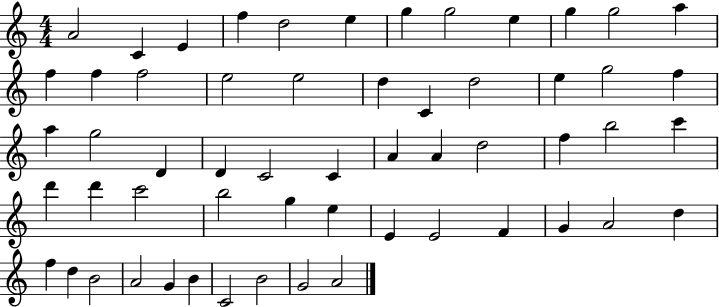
A4/h C4/q E4/q F5/q D5/h E5/q G5/q G5/h E5/q G5/q G5/h A5/q F5/q F5/q F5/h E5/h E5/h D5/q C4/q D5/h E5/q G5/h F5/q A5/q G5/h D4/q D4/q C4/h C4/q A4/q A4/q D5/h F5/q B5/h C6/q D6/q D6/q C6/h B5/h G5/q E5/q E4/q E4/h F4/q G4/q A4/h D5/q F5/q D5/q B4/h A4/h G4/q B4/q C4/h B4/h G4/h A4/h